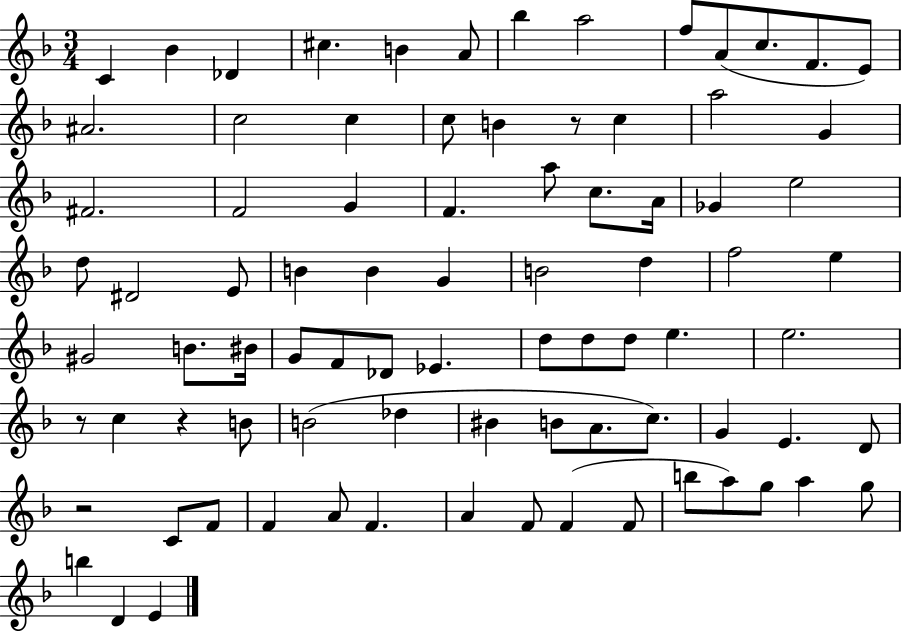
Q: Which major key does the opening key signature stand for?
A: F major